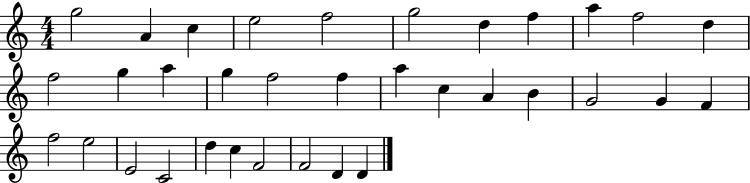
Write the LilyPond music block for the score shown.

{
  \clef treble
  \numericTimeSignature
  \time 4/4
  \key c \major
  g''2 a'4 c''4 | e''2 f''2 | g''2 d''4 f''4 | a''4 f''2 d''4 | \break f''2 g''4 a''4 | g''4 f''2 f''4 | a''4 c''4 a'4 b'4 | g'2 g'4 f'4 | \break f''2 e''2 | e'2 c'2 | d''4 c''4 f'2 | f'2 d'4 d'4 | \break \bar "|."
}